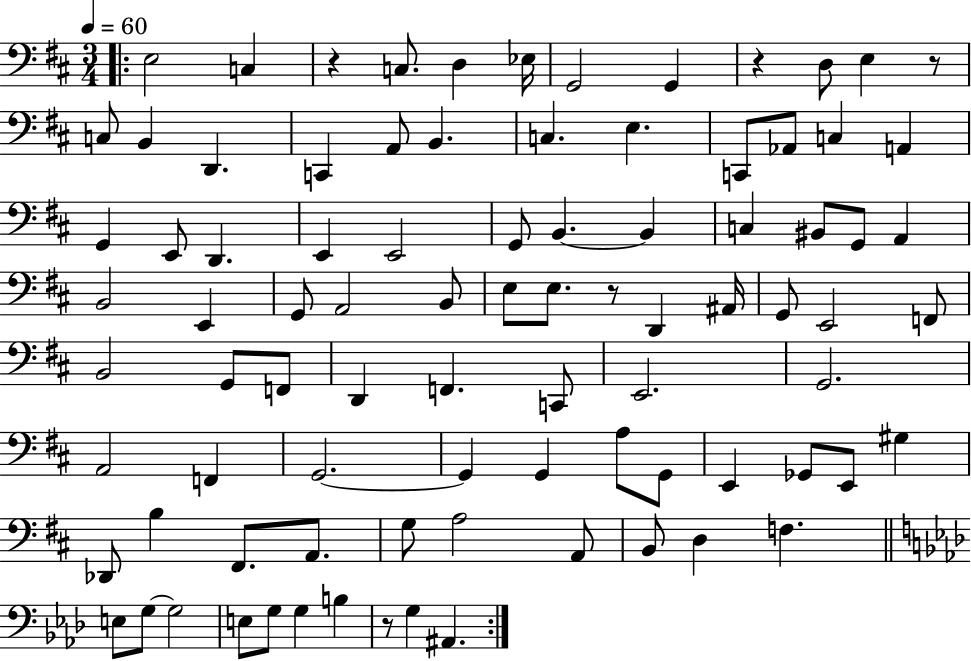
E3/h C3/q R/q C3/e. D3/q Eb3/s G2/h G2/q R/q D3/e E3/q R/e C3/e B2/q D2/q. C2/q A2/e B2/q. C3/q. E3/q. C2/e Ab2/e C3/q A2/q G2/q E2/e D2/q. E2/q E2/h G2/e B2/q. B2/q C3/q B#2/e G2/e A2/q B2/h E2/q G2/e A2/h B2/e E3/e E3/e. R/e D2/q A#2/s G2/e E2/h F2/e B2/h G2/e F2/e D2/q F2/q. C2/e E2/h. G2/h. A2/h F2/q G2/h. G2/q G2/q A3/e G2/e E2/q Gb2/e E2/e G#3/q Db2/e B3/q F#2/e. A2/e. G3/e A3/h A2/e B2/e D3/q F3/q. E3/e G3/e G3/h E3/e G3/e G3/q B3/q R/e G3/q A#2/q.